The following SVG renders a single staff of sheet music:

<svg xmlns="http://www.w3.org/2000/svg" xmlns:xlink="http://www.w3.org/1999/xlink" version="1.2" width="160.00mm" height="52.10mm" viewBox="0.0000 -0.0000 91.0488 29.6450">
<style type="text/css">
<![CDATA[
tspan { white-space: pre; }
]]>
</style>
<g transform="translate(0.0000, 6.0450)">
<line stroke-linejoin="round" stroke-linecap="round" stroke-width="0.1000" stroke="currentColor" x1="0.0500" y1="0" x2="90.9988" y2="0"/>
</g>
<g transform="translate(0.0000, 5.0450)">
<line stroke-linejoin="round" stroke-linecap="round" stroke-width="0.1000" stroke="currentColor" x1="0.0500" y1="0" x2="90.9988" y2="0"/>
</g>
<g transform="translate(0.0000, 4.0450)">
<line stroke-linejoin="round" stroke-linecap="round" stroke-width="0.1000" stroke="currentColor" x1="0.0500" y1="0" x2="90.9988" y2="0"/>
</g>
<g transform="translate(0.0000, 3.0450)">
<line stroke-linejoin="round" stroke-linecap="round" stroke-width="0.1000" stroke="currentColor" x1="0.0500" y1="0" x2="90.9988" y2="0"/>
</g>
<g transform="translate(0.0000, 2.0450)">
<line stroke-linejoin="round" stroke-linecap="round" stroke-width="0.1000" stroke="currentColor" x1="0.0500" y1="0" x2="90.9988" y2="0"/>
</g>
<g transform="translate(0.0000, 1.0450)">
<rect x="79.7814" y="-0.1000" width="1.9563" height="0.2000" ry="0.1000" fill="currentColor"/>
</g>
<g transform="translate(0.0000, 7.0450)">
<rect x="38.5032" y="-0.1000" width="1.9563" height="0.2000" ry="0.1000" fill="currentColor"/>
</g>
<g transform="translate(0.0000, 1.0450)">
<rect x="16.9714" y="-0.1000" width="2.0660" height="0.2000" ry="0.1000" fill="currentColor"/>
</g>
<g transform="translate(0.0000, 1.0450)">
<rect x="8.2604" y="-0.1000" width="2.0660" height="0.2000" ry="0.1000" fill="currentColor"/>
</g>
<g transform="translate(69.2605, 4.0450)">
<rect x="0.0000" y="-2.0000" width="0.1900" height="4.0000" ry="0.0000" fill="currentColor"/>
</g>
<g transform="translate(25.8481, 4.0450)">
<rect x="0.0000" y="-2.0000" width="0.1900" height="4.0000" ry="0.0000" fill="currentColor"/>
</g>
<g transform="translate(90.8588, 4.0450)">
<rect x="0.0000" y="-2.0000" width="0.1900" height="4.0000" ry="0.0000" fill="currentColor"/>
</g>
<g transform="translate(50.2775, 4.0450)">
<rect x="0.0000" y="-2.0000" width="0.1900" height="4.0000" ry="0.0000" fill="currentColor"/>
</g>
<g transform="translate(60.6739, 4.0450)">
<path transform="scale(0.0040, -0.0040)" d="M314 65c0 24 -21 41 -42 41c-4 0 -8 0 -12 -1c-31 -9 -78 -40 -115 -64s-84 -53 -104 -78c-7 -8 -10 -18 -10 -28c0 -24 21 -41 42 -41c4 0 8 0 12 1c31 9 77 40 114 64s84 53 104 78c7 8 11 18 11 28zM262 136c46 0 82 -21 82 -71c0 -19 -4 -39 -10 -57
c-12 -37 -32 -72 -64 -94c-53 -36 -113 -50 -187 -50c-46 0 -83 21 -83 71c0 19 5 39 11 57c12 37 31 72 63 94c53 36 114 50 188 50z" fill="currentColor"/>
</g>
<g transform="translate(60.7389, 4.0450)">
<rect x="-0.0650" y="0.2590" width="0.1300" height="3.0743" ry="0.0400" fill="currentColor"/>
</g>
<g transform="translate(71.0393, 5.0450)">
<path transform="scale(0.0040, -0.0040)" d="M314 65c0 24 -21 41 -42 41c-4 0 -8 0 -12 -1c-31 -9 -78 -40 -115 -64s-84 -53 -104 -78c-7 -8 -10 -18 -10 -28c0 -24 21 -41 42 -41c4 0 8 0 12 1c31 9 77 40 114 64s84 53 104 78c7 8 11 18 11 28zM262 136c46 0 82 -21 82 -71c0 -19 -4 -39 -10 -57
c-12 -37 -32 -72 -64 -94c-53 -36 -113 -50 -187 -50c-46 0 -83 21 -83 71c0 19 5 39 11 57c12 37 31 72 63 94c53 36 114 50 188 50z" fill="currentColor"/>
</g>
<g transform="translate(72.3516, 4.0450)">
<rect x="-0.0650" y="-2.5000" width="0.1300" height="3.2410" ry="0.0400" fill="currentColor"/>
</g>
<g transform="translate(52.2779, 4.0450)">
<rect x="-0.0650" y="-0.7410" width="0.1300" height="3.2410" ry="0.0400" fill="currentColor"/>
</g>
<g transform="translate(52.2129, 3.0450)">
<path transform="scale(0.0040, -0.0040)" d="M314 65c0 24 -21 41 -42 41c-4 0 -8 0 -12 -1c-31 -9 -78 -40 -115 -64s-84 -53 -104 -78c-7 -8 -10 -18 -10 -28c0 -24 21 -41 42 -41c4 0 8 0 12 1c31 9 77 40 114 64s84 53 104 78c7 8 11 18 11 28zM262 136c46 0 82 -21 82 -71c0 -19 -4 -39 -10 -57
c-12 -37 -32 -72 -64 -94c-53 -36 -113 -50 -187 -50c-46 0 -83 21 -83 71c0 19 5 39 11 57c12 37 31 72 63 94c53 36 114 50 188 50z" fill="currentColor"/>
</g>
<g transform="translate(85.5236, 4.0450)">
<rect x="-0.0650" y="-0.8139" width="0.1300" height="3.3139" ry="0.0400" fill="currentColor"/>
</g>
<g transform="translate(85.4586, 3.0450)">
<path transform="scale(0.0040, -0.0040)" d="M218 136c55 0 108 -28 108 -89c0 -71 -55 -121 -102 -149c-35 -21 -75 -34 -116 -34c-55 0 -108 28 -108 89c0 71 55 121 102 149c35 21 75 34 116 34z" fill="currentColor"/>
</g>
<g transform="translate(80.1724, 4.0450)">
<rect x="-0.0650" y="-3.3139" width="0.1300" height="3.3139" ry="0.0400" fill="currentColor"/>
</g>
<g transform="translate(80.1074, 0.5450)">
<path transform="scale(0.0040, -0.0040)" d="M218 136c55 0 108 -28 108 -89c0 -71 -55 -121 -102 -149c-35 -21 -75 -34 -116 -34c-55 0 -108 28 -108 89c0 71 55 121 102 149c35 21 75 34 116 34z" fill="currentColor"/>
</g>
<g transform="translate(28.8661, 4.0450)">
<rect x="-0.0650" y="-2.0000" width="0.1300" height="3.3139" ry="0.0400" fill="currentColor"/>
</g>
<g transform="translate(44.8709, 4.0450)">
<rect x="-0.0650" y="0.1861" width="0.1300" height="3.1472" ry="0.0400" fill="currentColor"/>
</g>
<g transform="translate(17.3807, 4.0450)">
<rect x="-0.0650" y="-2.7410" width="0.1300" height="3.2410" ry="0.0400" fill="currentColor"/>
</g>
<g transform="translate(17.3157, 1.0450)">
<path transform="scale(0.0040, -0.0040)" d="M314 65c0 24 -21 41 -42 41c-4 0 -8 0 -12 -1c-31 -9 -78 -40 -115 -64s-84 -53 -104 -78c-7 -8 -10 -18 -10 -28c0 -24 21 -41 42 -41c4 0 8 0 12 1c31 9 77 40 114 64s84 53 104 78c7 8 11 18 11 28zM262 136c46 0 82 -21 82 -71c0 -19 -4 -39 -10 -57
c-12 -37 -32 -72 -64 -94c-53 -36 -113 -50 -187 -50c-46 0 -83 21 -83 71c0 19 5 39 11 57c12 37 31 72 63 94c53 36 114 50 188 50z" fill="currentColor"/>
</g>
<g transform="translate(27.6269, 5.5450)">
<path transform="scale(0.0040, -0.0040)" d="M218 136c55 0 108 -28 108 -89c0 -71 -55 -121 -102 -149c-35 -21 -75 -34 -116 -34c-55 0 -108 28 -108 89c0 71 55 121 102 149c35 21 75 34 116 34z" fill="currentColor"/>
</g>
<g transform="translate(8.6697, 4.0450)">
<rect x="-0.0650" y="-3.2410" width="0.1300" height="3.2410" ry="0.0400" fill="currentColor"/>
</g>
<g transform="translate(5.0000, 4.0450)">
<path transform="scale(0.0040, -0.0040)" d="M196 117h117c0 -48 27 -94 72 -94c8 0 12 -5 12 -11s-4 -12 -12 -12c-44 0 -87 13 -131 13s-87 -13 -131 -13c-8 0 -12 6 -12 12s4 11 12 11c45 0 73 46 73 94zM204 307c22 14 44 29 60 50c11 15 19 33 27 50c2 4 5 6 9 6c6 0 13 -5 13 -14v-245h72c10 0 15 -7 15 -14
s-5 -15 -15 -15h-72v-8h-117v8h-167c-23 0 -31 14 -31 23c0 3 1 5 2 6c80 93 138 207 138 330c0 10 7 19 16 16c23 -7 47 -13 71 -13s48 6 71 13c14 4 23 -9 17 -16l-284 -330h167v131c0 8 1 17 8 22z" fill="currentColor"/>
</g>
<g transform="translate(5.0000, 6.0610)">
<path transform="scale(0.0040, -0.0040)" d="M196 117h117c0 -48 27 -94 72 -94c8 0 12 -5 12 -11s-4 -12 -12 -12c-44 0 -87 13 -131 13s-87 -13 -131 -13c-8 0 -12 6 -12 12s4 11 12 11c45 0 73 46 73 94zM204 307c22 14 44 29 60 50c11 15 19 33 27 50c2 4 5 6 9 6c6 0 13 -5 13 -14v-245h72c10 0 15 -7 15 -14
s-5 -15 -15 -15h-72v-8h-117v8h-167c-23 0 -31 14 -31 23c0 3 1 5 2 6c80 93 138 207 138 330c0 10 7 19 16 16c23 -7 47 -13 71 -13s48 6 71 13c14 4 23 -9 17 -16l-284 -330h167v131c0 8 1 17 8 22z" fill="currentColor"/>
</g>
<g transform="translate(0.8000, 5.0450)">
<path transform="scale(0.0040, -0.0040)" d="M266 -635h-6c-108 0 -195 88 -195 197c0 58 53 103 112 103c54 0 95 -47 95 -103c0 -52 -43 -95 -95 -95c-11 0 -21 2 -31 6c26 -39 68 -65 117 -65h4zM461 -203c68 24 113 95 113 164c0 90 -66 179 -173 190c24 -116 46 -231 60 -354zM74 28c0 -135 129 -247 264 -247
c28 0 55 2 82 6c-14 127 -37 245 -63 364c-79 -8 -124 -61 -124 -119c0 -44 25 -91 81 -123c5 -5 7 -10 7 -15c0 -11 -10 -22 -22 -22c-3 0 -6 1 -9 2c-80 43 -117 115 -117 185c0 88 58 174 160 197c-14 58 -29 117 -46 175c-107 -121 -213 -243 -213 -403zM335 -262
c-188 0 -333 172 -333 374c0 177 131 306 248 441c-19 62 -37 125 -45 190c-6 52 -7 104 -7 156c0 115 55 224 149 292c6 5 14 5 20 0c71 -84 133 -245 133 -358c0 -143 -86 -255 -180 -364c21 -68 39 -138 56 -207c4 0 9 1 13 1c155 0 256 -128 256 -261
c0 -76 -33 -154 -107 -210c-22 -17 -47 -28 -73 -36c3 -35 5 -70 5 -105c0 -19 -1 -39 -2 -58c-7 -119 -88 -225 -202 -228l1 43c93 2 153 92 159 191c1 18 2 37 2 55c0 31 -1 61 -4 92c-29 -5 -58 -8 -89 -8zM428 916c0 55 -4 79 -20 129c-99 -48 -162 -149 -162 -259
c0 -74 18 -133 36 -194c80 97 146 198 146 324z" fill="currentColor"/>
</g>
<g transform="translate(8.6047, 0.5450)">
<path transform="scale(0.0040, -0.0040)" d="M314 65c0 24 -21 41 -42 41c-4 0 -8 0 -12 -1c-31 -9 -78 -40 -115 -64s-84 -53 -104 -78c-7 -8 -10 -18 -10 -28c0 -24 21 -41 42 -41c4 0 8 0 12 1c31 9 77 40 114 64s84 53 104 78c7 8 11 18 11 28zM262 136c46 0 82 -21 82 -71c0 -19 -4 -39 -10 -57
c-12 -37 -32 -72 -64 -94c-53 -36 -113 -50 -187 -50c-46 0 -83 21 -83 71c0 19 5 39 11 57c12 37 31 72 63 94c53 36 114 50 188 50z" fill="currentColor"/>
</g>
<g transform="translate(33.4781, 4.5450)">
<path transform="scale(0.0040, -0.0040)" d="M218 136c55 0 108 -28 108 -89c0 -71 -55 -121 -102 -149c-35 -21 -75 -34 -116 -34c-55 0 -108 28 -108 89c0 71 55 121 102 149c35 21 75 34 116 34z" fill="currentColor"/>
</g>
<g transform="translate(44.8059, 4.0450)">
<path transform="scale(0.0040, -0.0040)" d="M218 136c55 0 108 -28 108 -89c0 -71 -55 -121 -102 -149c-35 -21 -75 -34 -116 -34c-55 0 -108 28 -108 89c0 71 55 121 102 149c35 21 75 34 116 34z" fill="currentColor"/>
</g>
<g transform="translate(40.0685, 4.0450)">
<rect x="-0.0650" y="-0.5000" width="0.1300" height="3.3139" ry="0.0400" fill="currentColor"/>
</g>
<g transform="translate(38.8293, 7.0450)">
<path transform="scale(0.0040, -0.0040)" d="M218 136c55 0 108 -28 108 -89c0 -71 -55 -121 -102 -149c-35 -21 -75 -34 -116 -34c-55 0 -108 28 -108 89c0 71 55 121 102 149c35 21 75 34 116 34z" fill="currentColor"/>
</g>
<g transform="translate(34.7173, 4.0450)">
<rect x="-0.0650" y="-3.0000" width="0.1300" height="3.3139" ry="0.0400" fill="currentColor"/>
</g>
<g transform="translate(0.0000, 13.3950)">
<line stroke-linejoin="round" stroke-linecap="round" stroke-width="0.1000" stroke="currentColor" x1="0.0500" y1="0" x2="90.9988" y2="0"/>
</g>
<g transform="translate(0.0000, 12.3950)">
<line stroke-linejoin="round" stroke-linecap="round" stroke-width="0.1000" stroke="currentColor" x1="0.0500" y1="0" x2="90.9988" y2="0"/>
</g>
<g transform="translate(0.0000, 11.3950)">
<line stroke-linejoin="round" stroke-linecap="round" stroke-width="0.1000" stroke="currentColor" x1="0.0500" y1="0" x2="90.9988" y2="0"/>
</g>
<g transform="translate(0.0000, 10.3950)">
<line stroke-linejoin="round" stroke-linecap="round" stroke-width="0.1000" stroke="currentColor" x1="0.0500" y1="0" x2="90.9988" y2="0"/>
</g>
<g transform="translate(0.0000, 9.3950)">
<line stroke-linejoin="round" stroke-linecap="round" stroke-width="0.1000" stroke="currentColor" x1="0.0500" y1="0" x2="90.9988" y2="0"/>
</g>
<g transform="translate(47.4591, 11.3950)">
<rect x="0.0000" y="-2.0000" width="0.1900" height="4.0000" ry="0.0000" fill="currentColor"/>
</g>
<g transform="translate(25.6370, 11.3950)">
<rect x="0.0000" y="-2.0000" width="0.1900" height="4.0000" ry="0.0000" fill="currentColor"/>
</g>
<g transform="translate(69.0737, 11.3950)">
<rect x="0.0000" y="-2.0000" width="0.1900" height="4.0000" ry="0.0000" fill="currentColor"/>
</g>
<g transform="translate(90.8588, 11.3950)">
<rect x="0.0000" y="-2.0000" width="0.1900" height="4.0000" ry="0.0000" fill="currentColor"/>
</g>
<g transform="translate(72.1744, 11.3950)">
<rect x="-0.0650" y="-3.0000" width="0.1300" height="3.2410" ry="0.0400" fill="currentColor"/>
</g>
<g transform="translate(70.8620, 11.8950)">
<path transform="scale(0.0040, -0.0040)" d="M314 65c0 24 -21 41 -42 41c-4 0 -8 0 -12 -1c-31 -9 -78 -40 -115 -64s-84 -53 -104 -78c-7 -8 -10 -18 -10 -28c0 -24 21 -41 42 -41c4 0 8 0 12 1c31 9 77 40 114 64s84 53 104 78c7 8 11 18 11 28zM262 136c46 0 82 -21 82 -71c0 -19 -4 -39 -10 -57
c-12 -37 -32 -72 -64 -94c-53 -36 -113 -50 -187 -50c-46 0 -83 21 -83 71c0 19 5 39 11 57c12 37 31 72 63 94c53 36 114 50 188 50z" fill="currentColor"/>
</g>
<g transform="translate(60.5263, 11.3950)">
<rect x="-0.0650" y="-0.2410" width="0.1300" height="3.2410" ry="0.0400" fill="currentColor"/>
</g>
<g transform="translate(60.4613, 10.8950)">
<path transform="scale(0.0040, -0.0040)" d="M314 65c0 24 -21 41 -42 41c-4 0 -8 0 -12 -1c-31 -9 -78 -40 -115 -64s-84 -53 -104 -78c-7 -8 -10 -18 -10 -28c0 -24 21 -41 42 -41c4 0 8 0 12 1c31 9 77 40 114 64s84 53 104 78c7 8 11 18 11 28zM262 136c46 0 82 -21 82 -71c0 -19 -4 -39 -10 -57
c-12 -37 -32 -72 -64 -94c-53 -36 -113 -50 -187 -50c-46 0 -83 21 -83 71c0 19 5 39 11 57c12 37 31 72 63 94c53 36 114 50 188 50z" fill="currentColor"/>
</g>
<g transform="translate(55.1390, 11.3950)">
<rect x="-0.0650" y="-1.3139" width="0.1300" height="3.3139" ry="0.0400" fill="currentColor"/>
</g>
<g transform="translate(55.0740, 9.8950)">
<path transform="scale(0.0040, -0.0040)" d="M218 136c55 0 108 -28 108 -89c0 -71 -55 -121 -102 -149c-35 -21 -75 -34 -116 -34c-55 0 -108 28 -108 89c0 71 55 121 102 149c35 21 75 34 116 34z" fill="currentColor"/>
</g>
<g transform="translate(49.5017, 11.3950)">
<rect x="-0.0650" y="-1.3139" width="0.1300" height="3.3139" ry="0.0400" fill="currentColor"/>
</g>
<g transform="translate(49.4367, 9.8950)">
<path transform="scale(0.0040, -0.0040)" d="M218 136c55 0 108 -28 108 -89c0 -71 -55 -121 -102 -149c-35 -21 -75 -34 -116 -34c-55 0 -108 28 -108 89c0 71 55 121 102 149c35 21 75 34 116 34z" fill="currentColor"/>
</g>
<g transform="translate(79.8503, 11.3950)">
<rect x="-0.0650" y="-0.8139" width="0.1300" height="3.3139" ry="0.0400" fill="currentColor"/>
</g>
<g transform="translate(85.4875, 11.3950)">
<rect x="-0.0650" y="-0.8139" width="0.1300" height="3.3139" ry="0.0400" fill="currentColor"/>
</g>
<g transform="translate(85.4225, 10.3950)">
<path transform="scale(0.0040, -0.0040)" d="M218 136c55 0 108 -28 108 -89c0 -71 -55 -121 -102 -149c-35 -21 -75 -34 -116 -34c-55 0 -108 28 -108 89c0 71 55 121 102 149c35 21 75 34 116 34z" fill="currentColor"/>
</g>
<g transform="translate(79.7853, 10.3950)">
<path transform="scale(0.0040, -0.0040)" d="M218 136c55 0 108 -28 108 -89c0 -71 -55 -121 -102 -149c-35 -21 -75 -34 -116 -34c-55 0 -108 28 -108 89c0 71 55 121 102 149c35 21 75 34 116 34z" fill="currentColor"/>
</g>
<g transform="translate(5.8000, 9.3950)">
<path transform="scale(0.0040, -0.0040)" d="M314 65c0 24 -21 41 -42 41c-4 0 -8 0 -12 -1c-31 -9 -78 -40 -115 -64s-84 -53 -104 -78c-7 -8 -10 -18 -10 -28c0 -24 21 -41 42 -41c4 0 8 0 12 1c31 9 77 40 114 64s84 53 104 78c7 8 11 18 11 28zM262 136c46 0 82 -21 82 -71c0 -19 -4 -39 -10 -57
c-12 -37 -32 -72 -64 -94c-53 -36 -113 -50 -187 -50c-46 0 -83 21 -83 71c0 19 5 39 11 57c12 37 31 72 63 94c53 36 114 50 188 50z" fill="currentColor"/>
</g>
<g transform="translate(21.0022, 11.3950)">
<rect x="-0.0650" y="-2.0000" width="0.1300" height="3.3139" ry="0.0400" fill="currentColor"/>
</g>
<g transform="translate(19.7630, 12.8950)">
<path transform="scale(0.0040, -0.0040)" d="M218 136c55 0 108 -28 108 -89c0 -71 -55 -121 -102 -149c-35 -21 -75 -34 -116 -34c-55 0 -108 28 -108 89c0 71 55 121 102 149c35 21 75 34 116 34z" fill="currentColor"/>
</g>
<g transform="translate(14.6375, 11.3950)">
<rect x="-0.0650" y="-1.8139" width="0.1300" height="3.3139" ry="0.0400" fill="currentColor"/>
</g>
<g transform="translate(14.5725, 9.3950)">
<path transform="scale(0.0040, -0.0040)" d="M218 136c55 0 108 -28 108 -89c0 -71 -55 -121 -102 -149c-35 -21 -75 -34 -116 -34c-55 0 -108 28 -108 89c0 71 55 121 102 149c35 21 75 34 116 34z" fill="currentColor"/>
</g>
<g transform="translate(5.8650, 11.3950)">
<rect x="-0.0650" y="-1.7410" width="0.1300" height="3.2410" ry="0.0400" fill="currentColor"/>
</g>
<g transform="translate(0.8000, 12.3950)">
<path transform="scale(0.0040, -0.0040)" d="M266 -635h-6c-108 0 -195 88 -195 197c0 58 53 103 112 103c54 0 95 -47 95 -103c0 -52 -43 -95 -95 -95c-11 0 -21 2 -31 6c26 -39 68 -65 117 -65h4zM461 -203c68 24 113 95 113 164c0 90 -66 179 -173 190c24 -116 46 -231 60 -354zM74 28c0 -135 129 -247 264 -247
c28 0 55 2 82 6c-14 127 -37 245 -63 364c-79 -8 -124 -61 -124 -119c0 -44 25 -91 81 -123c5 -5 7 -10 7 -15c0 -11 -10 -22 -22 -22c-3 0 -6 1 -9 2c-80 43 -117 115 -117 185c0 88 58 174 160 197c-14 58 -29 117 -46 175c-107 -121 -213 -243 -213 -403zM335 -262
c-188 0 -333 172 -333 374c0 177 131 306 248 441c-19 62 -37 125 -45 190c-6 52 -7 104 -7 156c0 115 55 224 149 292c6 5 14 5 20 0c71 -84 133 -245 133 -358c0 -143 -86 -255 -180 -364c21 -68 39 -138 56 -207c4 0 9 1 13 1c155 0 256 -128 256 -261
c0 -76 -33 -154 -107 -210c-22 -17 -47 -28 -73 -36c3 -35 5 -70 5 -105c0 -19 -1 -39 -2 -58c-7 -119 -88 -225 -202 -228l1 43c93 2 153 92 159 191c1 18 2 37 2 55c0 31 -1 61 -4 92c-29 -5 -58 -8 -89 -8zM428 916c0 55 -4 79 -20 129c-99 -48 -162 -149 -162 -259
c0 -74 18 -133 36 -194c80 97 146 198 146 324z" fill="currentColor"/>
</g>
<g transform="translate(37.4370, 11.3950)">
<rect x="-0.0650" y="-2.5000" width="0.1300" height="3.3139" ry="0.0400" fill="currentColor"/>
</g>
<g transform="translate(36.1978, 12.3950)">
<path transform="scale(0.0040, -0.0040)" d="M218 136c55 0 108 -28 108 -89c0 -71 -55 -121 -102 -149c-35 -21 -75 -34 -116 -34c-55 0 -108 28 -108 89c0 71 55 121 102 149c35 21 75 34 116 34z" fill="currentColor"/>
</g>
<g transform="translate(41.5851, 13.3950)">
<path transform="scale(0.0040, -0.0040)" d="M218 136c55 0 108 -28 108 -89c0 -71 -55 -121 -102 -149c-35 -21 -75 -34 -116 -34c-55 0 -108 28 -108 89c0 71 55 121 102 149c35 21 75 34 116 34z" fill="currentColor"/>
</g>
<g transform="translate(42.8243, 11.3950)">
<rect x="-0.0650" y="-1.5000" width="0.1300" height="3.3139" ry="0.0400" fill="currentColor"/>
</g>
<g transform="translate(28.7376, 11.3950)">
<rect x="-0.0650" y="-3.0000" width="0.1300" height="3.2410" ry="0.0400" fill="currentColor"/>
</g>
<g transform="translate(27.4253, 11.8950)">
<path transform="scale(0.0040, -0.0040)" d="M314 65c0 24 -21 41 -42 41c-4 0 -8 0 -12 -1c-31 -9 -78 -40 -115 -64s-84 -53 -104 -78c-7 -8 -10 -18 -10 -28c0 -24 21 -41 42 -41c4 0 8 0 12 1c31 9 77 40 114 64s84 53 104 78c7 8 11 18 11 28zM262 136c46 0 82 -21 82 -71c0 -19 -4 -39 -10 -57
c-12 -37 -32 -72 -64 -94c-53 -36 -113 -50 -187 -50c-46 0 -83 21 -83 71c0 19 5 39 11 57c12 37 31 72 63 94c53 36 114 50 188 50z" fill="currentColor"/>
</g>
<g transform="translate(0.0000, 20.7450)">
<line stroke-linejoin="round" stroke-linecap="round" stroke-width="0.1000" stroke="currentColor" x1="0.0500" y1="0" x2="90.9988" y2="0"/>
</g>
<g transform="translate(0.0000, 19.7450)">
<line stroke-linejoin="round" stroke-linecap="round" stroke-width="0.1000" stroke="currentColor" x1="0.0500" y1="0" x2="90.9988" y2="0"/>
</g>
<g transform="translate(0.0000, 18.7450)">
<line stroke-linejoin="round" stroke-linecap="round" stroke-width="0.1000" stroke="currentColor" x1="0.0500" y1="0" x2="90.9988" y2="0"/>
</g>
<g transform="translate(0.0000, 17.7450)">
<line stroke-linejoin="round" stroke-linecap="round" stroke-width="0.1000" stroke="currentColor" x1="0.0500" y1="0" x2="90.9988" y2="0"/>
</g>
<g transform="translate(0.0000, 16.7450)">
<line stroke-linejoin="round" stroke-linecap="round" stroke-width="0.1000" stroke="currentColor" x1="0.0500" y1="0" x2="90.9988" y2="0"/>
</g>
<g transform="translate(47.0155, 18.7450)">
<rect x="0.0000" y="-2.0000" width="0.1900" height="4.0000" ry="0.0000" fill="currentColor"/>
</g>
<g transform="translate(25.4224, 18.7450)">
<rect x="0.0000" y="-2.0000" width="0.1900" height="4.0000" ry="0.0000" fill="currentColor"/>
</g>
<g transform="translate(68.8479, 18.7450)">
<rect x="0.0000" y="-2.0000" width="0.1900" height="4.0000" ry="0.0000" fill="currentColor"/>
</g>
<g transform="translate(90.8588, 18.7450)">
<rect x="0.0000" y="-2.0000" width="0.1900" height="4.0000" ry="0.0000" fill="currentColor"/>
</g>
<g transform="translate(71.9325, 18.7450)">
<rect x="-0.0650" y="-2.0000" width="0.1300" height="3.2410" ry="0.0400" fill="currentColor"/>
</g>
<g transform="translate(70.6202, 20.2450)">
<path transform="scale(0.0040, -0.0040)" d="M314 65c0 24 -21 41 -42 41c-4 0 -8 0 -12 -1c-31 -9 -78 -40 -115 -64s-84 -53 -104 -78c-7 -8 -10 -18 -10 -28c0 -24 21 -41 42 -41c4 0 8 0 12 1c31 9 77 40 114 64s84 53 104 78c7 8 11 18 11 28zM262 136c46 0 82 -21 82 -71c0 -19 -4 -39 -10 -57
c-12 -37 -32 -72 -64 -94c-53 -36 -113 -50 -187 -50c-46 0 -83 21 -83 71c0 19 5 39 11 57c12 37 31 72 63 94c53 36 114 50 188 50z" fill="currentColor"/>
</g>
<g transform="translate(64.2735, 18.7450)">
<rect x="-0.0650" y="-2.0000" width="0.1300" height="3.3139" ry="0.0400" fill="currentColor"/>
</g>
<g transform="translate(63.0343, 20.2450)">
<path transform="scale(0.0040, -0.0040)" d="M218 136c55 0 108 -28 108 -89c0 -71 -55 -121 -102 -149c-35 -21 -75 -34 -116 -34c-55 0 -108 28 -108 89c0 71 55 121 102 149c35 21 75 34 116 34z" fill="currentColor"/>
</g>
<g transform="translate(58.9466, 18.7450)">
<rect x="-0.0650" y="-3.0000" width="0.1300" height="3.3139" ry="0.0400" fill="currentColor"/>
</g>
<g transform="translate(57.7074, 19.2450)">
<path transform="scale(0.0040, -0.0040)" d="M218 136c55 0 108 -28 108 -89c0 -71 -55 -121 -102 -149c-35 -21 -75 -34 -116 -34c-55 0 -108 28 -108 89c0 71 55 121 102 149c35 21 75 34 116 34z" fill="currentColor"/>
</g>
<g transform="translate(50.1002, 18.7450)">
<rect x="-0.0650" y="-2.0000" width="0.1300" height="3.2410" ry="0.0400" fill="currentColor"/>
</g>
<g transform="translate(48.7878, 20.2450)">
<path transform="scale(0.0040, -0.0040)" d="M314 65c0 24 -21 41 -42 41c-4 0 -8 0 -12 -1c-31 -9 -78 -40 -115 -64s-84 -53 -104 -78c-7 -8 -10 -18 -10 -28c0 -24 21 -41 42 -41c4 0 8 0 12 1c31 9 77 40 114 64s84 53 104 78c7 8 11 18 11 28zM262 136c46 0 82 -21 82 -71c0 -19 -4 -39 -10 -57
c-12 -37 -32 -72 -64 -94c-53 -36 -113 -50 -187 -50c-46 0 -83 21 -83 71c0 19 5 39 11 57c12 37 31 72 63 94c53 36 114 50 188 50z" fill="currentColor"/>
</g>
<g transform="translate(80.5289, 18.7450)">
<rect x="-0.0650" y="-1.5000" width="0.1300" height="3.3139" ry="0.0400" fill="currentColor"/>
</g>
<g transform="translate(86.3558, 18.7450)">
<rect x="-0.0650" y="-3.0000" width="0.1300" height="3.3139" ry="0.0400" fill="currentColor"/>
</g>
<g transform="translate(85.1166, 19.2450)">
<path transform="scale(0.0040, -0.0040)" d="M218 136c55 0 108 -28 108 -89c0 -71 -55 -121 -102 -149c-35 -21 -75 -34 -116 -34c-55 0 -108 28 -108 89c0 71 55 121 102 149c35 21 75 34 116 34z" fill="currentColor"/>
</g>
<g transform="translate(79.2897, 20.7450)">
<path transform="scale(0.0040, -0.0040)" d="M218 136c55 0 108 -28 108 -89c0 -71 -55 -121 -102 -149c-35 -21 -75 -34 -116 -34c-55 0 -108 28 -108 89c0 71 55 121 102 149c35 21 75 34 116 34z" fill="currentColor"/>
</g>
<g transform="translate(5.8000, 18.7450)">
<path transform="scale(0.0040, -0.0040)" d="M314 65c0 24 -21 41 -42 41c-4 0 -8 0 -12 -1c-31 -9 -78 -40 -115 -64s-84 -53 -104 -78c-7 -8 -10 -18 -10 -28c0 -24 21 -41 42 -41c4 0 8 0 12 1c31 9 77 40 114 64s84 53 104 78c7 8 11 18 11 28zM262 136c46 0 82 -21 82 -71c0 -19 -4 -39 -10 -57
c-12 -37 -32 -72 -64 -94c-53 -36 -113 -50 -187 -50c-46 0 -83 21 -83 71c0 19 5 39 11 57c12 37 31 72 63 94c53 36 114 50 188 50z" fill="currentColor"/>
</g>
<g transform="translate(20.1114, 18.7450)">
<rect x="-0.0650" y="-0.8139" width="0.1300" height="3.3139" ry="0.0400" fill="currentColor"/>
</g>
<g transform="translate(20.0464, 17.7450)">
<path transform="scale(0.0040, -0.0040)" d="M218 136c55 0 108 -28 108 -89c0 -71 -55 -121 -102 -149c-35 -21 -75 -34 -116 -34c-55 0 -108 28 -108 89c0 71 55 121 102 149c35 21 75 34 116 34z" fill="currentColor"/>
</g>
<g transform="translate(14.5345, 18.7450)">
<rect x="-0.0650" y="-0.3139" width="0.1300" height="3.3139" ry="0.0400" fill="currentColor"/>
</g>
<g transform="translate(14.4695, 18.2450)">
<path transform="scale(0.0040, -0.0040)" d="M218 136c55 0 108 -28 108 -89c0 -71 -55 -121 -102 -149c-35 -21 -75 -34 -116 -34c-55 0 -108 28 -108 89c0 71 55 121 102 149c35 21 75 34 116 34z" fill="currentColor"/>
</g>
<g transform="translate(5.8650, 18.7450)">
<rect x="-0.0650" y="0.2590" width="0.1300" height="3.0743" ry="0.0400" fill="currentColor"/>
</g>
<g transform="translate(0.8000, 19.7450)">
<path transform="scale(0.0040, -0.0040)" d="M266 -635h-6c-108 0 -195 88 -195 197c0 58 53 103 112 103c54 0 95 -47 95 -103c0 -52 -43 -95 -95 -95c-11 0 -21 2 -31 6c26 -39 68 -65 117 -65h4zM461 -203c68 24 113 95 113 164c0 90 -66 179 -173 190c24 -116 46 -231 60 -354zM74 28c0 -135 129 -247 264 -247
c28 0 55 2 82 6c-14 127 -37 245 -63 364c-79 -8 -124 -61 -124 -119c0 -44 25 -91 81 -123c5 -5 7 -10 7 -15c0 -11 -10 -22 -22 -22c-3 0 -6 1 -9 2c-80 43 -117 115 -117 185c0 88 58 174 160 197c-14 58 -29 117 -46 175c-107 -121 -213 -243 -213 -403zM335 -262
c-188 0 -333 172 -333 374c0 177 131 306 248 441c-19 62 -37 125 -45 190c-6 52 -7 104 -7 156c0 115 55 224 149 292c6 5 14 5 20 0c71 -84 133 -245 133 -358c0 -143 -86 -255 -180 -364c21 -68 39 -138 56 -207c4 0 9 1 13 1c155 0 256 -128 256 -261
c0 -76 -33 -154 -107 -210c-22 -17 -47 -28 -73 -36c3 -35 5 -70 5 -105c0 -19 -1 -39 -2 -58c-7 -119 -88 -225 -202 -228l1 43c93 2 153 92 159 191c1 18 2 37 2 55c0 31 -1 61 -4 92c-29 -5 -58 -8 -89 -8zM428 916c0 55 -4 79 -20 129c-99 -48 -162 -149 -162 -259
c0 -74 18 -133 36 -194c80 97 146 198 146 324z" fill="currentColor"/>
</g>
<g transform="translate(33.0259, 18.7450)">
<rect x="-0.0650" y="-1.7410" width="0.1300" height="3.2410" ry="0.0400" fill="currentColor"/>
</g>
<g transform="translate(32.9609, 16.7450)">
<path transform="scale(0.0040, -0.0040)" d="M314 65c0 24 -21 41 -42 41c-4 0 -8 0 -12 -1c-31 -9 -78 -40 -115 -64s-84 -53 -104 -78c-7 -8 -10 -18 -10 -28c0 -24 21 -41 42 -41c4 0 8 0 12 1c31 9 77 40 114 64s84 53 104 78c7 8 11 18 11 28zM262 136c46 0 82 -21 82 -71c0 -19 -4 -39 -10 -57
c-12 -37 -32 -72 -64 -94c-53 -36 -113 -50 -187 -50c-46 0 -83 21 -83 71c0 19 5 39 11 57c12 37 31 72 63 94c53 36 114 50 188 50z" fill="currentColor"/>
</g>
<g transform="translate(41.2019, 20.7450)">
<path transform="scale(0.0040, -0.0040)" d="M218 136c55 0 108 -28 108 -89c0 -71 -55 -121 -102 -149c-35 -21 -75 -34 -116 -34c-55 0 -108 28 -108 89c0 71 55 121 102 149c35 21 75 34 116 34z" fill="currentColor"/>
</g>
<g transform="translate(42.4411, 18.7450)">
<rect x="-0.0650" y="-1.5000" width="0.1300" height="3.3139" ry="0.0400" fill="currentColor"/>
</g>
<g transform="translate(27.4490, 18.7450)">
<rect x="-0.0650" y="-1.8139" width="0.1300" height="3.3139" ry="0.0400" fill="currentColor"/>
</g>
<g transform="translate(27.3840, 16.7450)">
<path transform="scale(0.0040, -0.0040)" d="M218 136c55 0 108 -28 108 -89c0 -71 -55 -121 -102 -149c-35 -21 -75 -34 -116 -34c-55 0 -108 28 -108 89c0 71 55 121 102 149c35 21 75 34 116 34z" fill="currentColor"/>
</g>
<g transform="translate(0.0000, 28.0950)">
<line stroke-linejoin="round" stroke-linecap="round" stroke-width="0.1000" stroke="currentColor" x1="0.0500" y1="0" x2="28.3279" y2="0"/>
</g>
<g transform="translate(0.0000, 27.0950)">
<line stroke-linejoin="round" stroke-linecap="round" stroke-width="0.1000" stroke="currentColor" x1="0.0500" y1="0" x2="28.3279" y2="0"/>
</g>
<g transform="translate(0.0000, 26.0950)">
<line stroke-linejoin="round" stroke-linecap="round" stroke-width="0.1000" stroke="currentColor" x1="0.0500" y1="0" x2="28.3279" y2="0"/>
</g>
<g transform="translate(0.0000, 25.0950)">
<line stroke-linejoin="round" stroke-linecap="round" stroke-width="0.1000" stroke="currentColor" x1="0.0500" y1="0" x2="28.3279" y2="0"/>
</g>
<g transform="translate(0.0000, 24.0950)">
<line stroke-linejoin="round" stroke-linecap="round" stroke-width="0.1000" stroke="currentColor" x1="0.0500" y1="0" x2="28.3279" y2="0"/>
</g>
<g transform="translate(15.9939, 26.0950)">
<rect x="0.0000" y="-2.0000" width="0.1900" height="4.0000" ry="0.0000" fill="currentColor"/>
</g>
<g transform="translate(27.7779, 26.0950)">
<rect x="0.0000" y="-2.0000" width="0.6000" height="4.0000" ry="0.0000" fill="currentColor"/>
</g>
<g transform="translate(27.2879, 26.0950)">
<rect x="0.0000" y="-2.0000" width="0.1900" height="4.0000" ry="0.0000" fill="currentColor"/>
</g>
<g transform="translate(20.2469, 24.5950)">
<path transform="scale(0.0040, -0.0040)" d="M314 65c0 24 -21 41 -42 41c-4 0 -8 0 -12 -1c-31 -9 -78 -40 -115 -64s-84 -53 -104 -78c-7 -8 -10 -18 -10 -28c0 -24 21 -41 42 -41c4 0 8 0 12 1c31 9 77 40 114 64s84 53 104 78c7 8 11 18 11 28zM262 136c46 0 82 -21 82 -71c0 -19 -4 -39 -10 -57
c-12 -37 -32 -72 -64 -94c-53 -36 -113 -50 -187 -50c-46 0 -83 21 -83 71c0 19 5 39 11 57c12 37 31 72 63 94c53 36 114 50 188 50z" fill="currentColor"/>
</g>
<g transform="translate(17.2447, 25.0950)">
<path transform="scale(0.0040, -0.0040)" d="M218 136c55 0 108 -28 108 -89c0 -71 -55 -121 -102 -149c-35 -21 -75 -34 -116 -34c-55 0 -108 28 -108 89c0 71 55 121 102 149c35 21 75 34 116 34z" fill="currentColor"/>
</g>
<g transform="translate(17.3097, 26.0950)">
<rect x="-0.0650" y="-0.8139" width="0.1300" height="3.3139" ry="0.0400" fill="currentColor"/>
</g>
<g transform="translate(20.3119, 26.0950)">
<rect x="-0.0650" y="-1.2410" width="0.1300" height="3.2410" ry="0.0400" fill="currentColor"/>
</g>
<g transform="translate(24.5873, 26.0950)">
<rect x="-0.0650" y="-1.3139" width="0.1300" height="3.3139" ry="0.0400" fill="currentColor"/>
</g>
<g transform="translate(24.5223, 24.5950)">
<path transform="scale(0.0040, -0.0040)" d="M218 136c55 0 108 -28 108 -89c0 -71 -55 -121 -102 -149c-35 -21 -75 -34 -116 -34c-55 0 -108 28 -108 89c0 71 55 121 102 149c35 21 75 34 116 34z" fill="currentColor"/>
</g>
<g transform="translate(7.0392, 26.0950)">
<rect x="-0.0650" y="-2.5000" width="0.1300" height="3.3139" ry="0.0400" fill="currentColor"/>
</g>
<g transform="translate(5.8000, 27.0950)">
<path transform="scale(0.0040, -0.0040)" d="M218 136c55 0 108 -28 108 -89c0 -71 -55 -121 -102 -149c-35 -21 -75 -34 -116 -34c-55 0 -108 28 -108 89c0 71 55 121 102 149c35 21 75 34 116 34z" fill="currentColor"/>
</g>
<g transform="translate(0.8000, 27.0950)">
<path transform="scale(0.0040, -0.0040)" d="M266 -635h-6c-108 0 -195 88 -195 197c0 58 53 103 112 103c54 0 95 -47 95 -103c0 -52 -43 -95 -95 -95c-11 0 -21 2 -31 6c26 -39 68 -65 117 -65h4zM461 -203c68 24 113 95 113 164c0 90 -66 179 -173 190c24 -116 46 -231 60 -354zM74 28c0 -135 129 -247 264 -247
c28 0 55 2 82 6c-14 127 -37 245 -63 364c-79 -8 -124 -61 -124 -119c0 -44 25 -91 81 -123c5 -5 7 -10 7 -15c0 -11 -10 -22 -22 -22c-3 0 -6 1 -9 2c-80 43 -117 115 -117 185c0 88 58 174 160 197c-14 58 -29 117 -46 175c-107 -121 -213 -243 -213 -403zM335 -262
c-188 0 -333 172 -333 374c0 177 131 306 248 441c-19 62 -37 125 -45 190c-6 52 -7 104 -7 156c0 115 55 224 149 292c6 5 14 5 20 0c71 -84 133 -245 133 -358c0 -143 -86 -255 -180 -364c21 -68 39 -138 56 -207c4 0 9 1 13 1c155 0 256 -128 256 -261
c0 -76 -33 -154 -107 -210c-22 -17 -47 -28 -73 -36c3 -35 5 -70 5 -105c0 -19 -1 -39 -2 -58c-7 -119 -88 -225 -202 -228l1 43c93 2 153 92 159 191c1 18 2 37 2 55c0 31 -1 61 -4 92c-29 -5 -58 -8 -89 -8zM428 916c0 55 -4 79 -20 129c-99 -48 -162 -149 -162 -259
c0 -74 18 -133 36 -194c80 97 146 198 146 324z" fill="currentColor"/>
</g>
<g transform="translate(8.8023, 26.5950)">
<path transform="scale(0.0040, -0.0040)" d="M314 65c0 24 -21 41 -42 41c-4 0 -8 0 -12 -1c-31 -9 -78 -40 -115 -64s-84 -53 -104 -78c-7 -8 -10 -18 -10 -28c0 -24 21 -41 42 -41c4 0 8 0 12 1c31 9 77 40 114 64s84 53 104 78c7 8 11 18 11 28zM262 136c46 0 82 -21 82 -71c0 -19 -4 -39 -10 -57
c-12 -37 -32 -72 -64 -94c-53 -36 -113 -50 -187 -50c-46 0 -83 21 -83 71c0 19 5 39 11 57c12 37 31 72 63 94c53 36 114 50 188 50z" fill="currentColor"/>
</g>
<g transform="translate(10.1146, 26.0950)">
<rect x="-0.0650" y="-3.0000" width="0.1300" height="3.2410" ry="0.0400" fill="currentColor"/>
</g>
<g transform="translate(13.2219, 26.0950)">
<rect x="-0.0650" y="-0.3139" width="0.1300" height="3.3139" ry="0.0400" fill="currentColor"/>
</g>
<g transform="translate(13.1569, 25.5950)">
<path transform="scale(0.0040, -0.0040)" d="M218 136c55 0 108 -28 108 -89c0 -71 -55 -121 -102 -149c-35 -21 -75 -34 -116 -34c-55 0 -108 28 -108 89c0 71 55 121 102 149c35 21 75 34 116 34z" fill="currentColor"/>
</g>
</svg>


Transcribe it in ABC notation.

X:1
T:
M:4/4
L:1/8
K:C
b4 a4 | F2 A2 C2 B2 | d4 B4 | G4 b2 d2 |
f4 f2 F2 | A4 G2 E2 | e2 e2 c4 | A4 d2 d2 |
B4 c2 d2 | f2 f4 E2 | F4 A2 F2 | F4 E2 A2 |
G2 A4 c2 | d2 e4 e2 |]